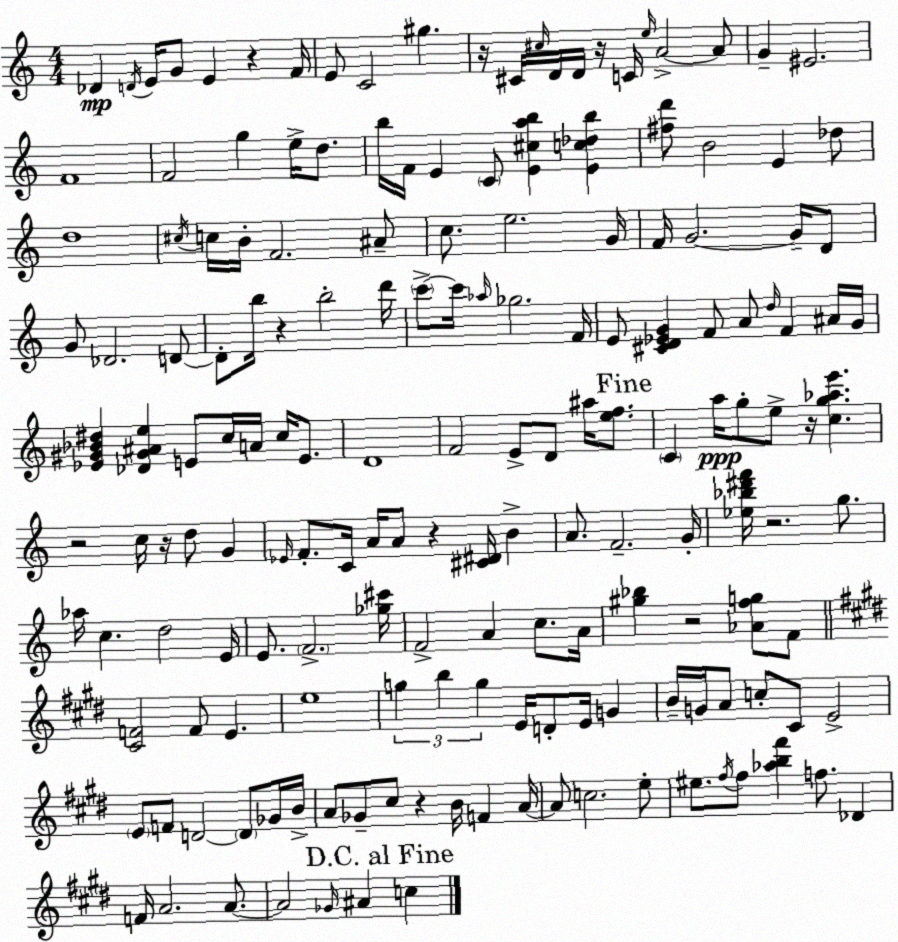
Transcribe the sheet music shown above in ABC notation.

X:1
T:
M:4/4
L:1/8
K:Am
!mp!_D2 {/=D/2} E/2 G E2 z2 F/2 | E C4 ^g3 | z/2 ^C/2 {^c/2} D/2 D/2 z/2 =C/2 {e/2} !accent!A4- A | !tenuto!G2 ^E6 |
F8 | F4 g2 !accent!e/2 d3/2 | b/2 F/2 E2 C [E^cab]2 [E=c_db]2 | [^fd'] B4 E2 _d |
d8 | {/^c/2} =c/2 .B/2 F6 !tenuto!^A | c3/2 e6 G/2 | F/2 G6- !tenuto!G/2 D |
G _D6 =D- | .D b/2 z2 .b4 d'/2 | !accent!c'- c'/2 {_a/2} _g6 F/2 | E [^CD_EG]2 F A {d/2} F2 ^A/2 G/2 |
[_E^G_B^d]2 [_D^G^A=e]2 =E c/2 =A/2 c/2 =E3/2 | D8 | F4 !accent!E D ^a/2 [ef]3/2 "^Fine"| C2 !ppp!a/2 .g !accent!e z/2 [cg_ae']3 |
z4 c/2 z/2 d G2 | {_E/2} .F3/2 C/2 A/2 A z2 [^C^D]/2 !accent!B2 | A3/2 !tenuto!F6 .G/2 | [_e_b^d'f']/2 z6 g3/2 |
_a/2 c3 d4 E/2 | E3/2 !accent!F6 [_g^c']/2 | !accent!F4 A2 c3/2 A/2 | [^g_b]2 z4 [_Af=g] F ||
K:E
[C=F]4 =F E3 | e8 | (3=g2 b2 =g2 E/2 .=D E/2 =G2 | !tenuto!B/2 =G/2 A .=c ^C !accent!E4 |
E =F =D4- =D _G/2 !accent!B/2 | A !tenuto!_G c z2 B/2 =F2 A/2- | A =c6 .e | ^e3/2 {/f/2} f [_abf']2 =f3/2 _D2 |
=F/2 A6 A3/2- | A4 {_G/2} ^A2 =c2 "^D.C. al Fine"|]